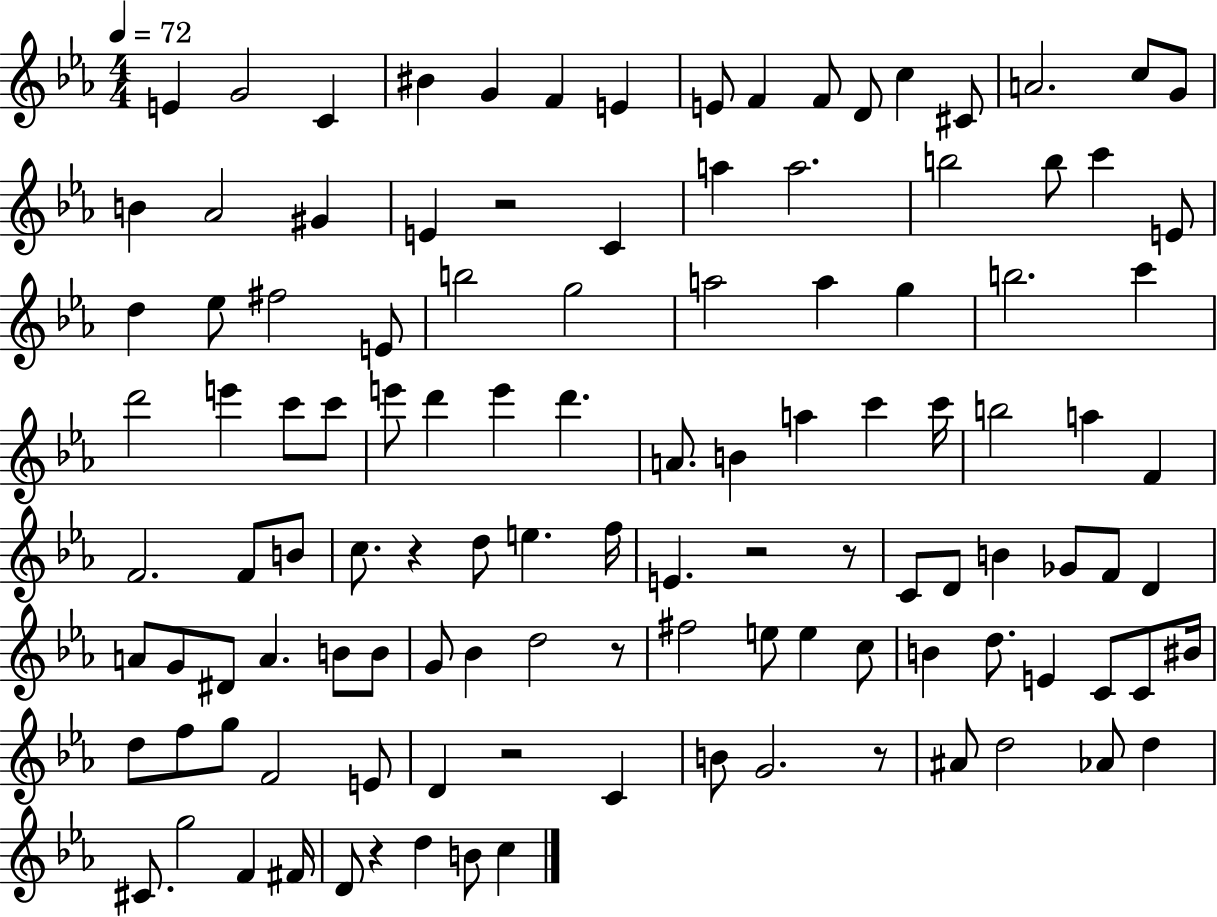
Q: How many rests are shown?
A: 8